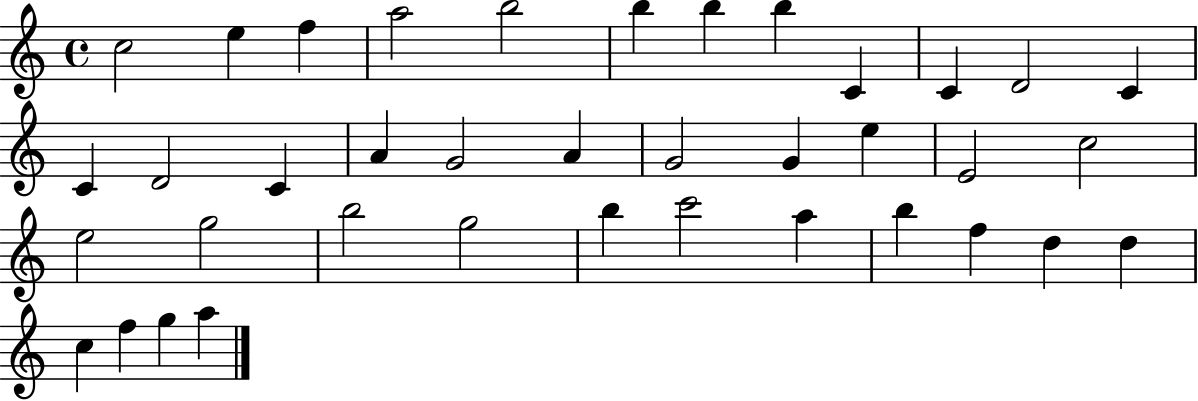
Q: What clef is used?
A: treble